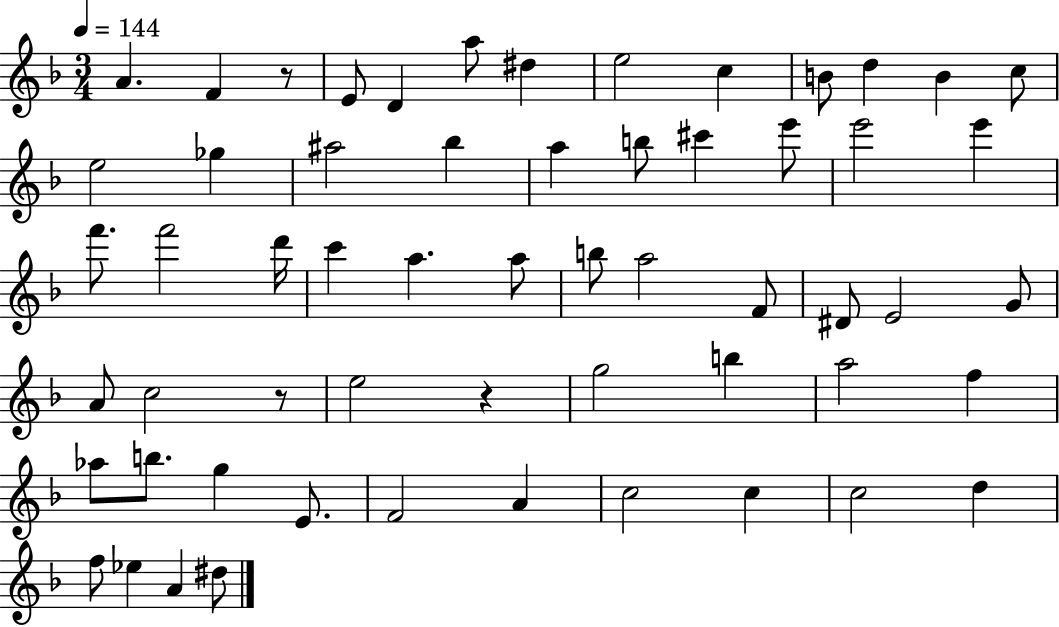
A4/q. F4/q R/e E4/e D4/q A5/e D#5/q E5/h C5/q B4/e D5/q B4/q C5/e E5/h Gb5/q A#5/h Bb5/q A5/q B5/e C#6/q E6/e E6/h E6/q F6/e. F6/h D6/s C6/q A5/q. A5/e B5/e A5/h F4/e D#4/e E4/h G4/e A4/e C5/h R/e E5/h R/q G5/h B5/q A5/h F5/q Ab5/e B5/e. G5/q E4/e. F4/h A4/q C5/h C5/q C5/h D5/q F5/e Eb5/q A4/q D#5/e